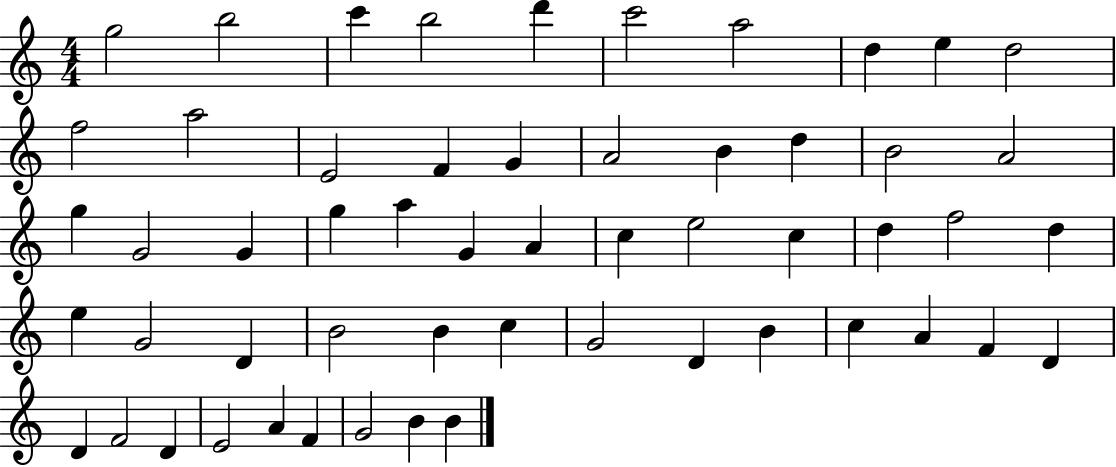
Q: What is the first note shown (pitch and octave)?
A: G5